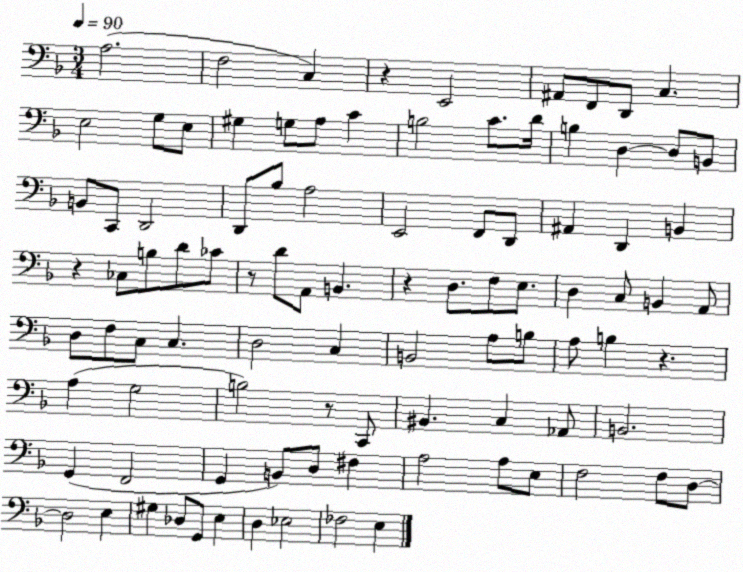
X:1
T:
M:3/4
L:1/8
Q:1/4=90
K:F clef=bass
(A,6 | F,4 C,2) | z2 E,,4 | ^A,, F,, D,, C,3 |
E,4 G, E, | ^G,2 =G, A, C2 | =B,4 C3/2 D/2 | =B,2 D,2- D, =B,, |
=B,, C,, D,,4 | D,, B, A,4 | E,,4 F,, D,, | ^A,,2 D,,2 =B,,2 |
z2 _C, =B, D _C | z D A,, =B,,3 | z2 D,3/2 F, E,3/2 | D,2 C, =B,,2 A,, |
D, F, C, C,3 | D,4 C,2 | =B,,4 A, =B, | A, =B,2 z3 |
(A,2 G,4 | =B,4) z C,, | ^B,,3 C,2 _A,, | =B,,6 |
(G,,2 F,,4 | G,,2 =B,,) D, ^F,2 | A,4 A, E, | F,4 F, D,- |
D,4 E,2 | ^G,2 _D, =G,, E,2 | D,2 _E,4 | _F,4 E,2 |]